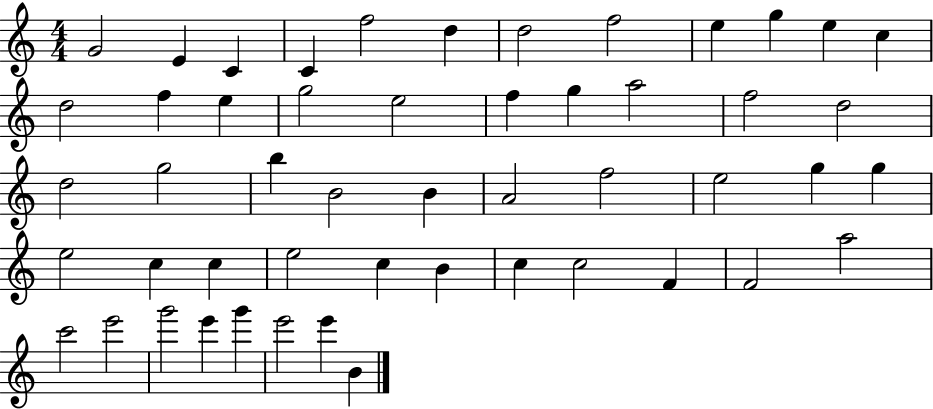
{
  \clef treble
  \numericTimeSignature
  \time 4/4
  \key c \major
  g'2 e'4 c'4 | c'4 f''2 d''4 | d''2 f''2 | e''4 g''4 e''4 c''4 | \break d''2 f''4 e''4 | g''2 e''2 | f''4 g''4 a''2 | f''2 d''2 | \break d''2 g''2 | b''4 b'2 b'4 | a'2 f''2 | e''2 g''4 g''4 | \break e''2 c''4 c''4 | e''2 c''4 b'4 | c''4 c''2 f'4 | f'2 a''2 | \break c'''2 e'''2 | g'''2 e'''4 g'''4 | e'''2 e'''4 b'4 | \bar "|."
}